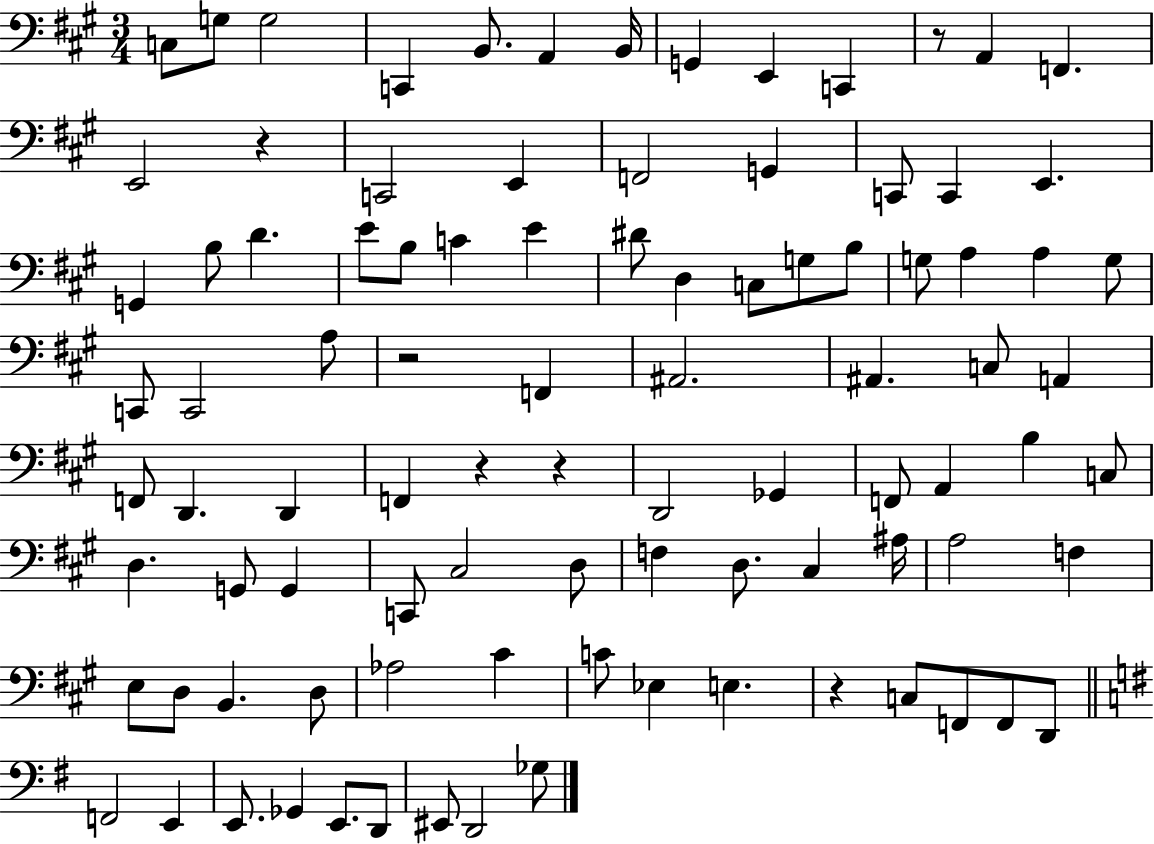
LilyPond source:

{
  \clef bass
  \numericTimeSignature
  \time 3/4
  \key a \major
  c8 g8 g2 | c,4 b,8. a,4 b,16 | g,4 e,4 c,4 | r8 a,4 f,4. | \break e,2 r4 | c,2 e,4 | f,2 g,4 | c,8 c,4 e,4. | \break g,4 b8 d'4. | e'8 b8 c'4 e'4 | dis'8 d4 c8 g8 b8 | g8 a4 a4 g8 | \break c,8 c,2 a8 | r2 f,4 | ais,2. | ais,4. c8 a,4 | \break f,8 d,4. d,4 | f,4 r4 r4 | d,2 ges,4 | f,8 a,4 b4 c8 | \break d4. g,8 g,4 | c,8 cis2 d8 | f4 d8. cis4 ais16 | a2 f4 | \break e8 d8 b,4. d8 | aes2 cis'4 | c'8 ees4 e4. | r4 c8 f,8 f,8 d,8 | \break \bar "||" \break \key g \major f,2 e,4 | e,8. ges,4 e,8. d,8 | eis,8 d,2 ges8 | \bar "|."
}